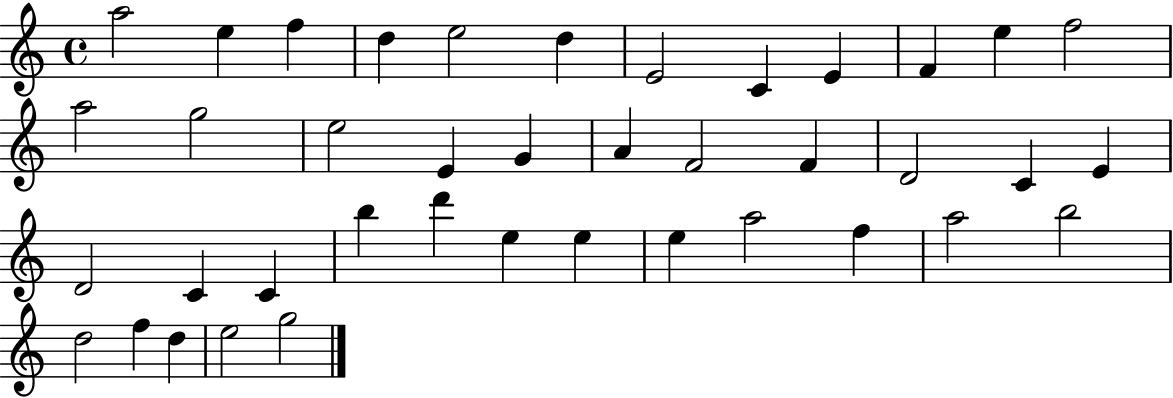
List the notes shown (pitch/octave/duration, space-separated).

A5/h E5/q F5/q D5/q E5/h D5/q E4/h C4/q E4/q F4/q E5/q F5/h A5/h G5/h E5/h E4/q G4/q A4/q F4/h F4/q D4/h C4/q E4/q D4/h C4/q C4/q B5/q D6/q E5/q E5/q E5/q A5/h F5/q A5/h B5/h D5/h F5/q D5/q E5/h G5/h